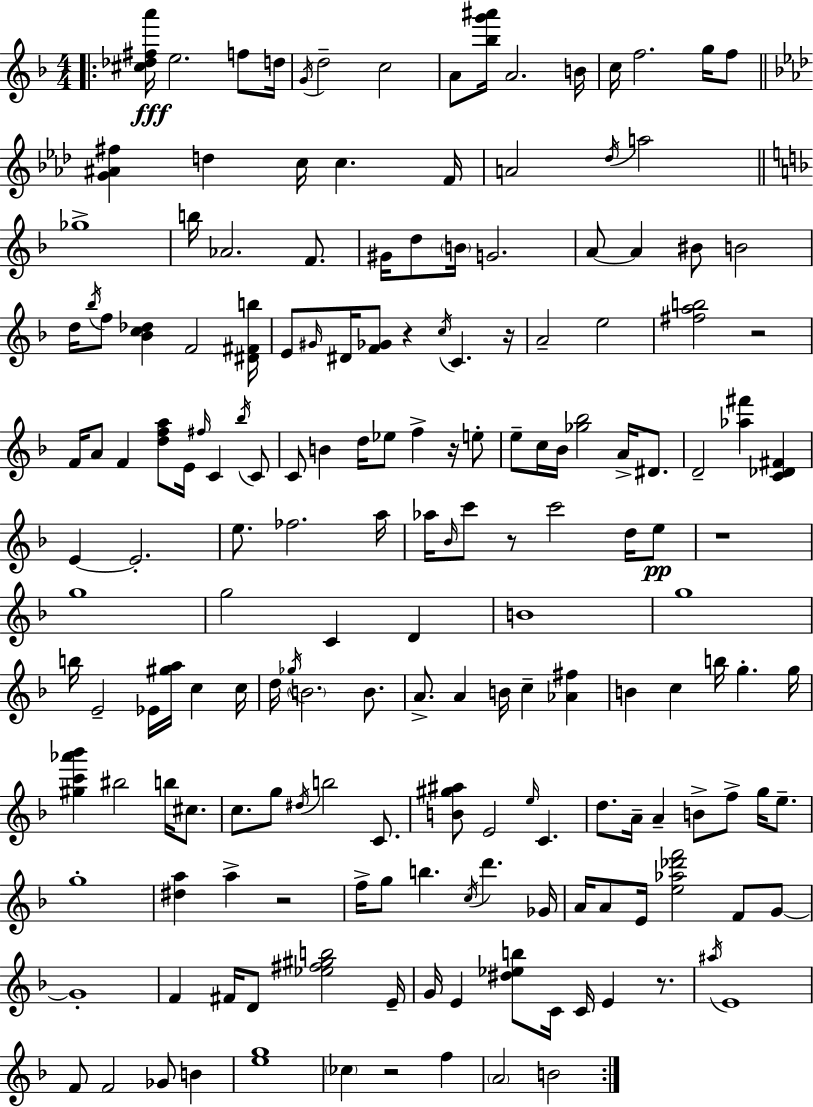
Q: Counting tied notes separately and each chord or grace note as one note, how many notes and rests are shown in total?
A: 178